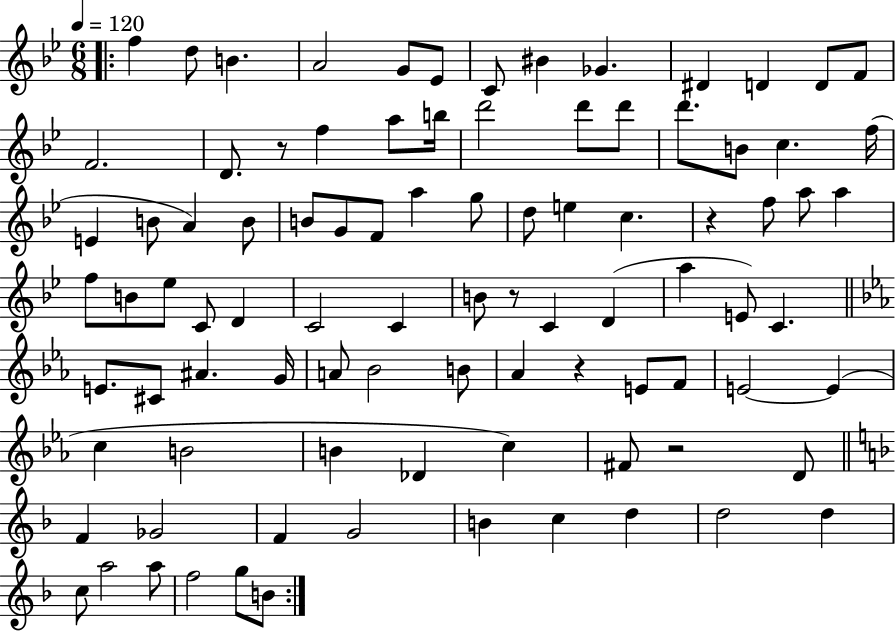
F5/q D5/e B4/q. A4/h G4/e Eb4/e C4/e B#4/q Gb4/q. D#4/q D4/q D4/e F4/e F4/h. D4/e. R/e F5/q A5/e B5/s D6/h D6/e D6/e D6/e. B4/e C5/q. F5/s E4/q B4/e A4/q B4/e B4/e G4/e F4/e A5/q G5/e D5/e E5/q C5/q. R/q F5/e A5/e A5/q F5/e B4/e Eb5/e C4/e D4/q C4/h C4/q B4/e R/e C4/q D4/q A5/q E4/e C4/q. E4/e. C#4/e A#4/q. G4/s A4/e Bb4/h B4/e Ab4/q R/q E4/e F4/e E4/h E4/q C5/q B4/h B4/q Db4/q C5/q F#4/e R/h D4/e F4/q Gb4/h F4/q G4/h B4/q C5/q D5/q D5/h D5/q C5/e A5/h A5/e F5/h G5/e B4/e